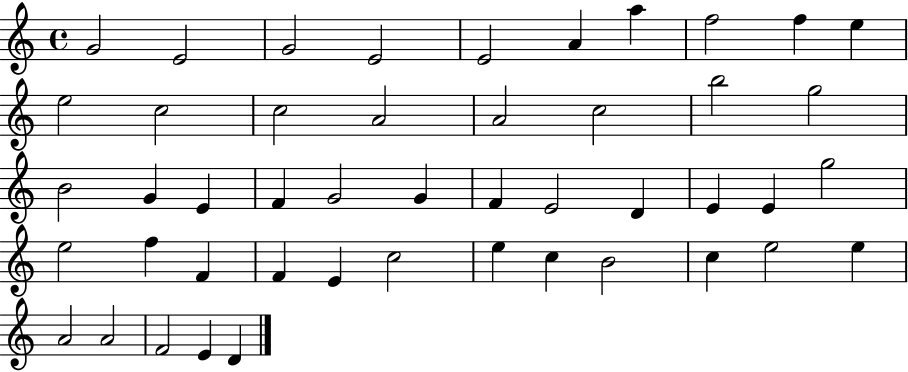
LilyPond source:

{
  \clef treble
  \time 4/4
  \defaultTimeSignature
  \key c \major
  g'2 e'2 | g'2 e'2 | e'2 a'4 a''4 | f''2 f''4 e''4 | \break e''2 c''2 | c''2 a'2 | a'2 c''2 | b''2 g''2 | \break b'2 g'4 e'4 | f'4 g'2 g'4 | f'4 e'2 d'4 | e'4 e'4 g''2 | \break e''2 f''4 f'4 | f'4 e'4 c''2 | e''4 c''4 b'2 | c''4 e''2 e''4 | \break a'2 a'2 | f'2 e'4 d'4 | \bar "|."
}